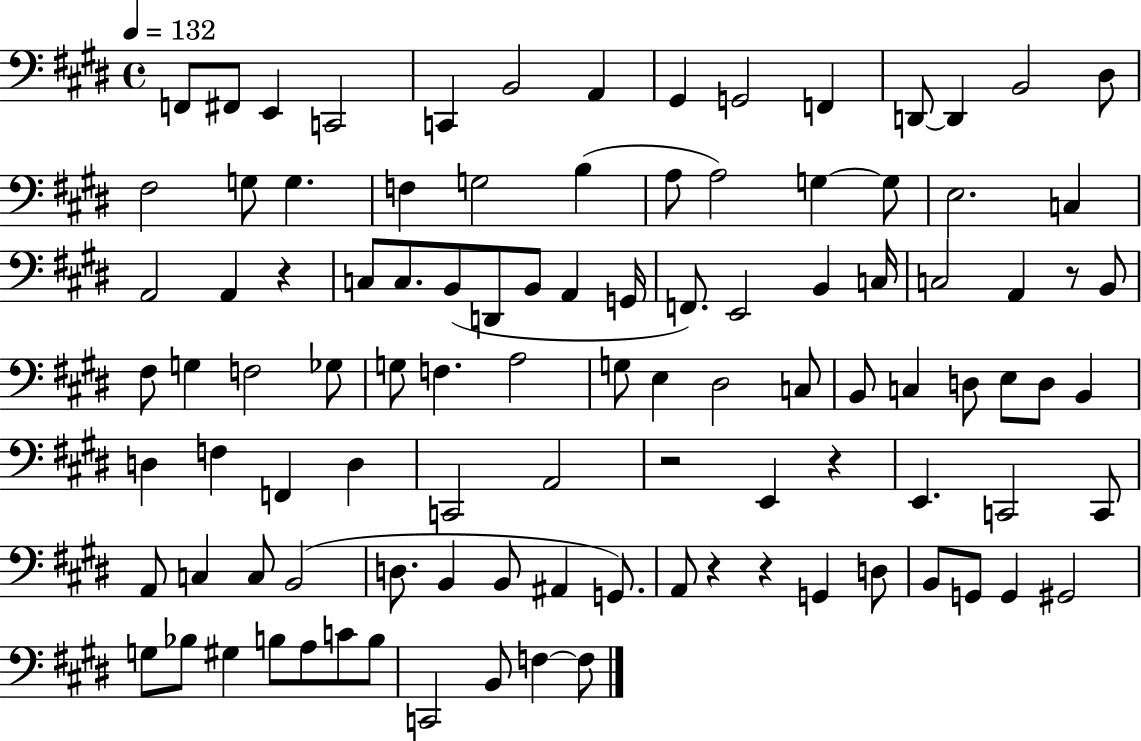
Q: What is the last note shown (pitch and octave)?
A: F3